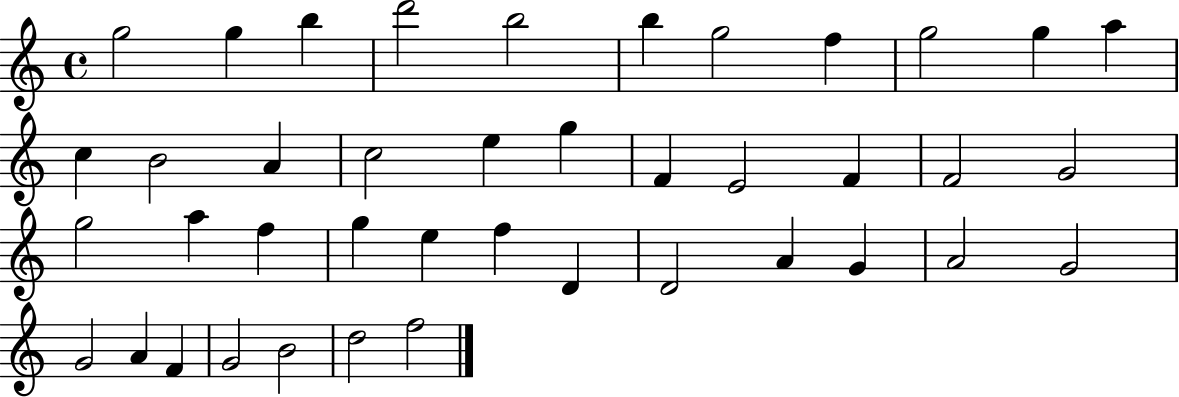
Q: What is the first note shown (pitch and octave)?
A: G5